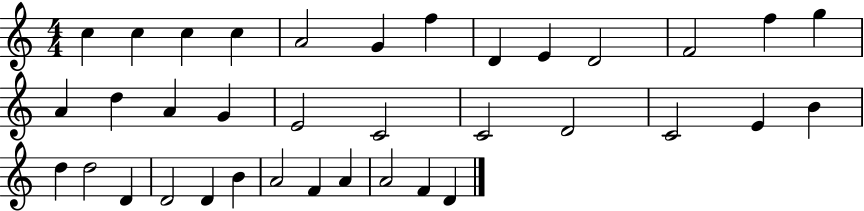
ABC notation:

X:1
T:
M:4/4
L:1/8
K:C
c2 c2 c2 c2 | A4 G2 f2 | D2 E2 D4 | F4 f2 g2 |
A2 d2 A2 G2 | E4 C4 | C4 D4 | C4 E2 B2 |
d2 d4 D2 | D4 D2 B2 | A4 F2 A2 | A4 F2 D2 |]